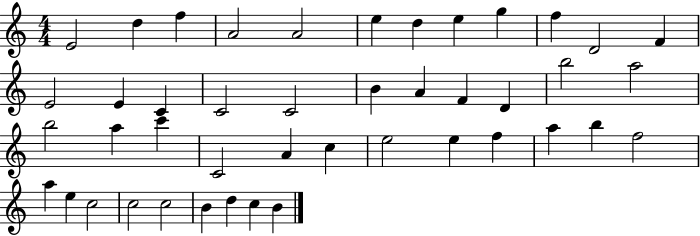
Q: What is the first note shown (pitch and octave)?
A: E4